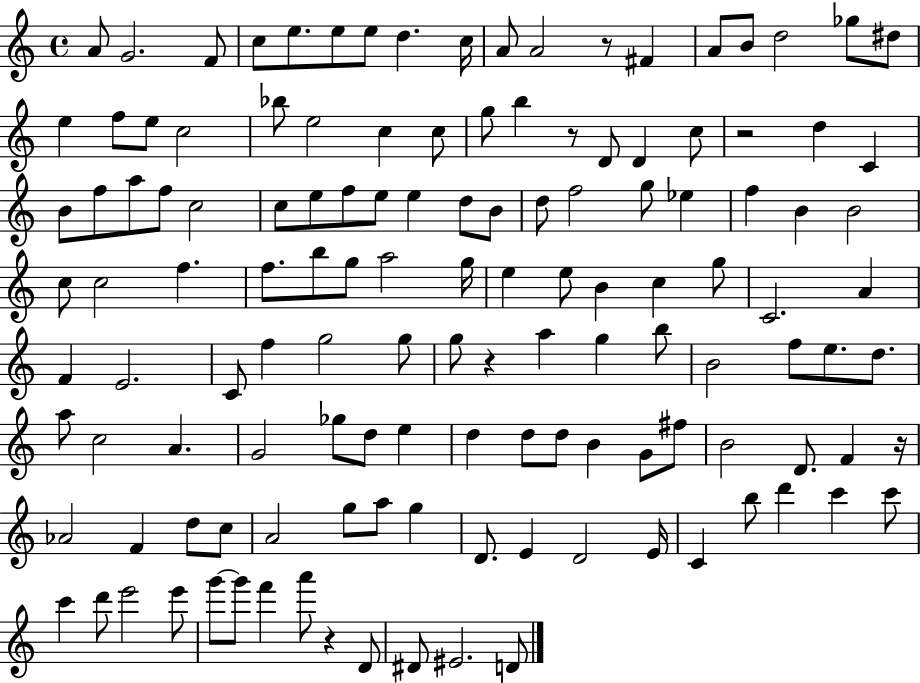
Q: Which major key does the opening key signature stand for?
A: C major